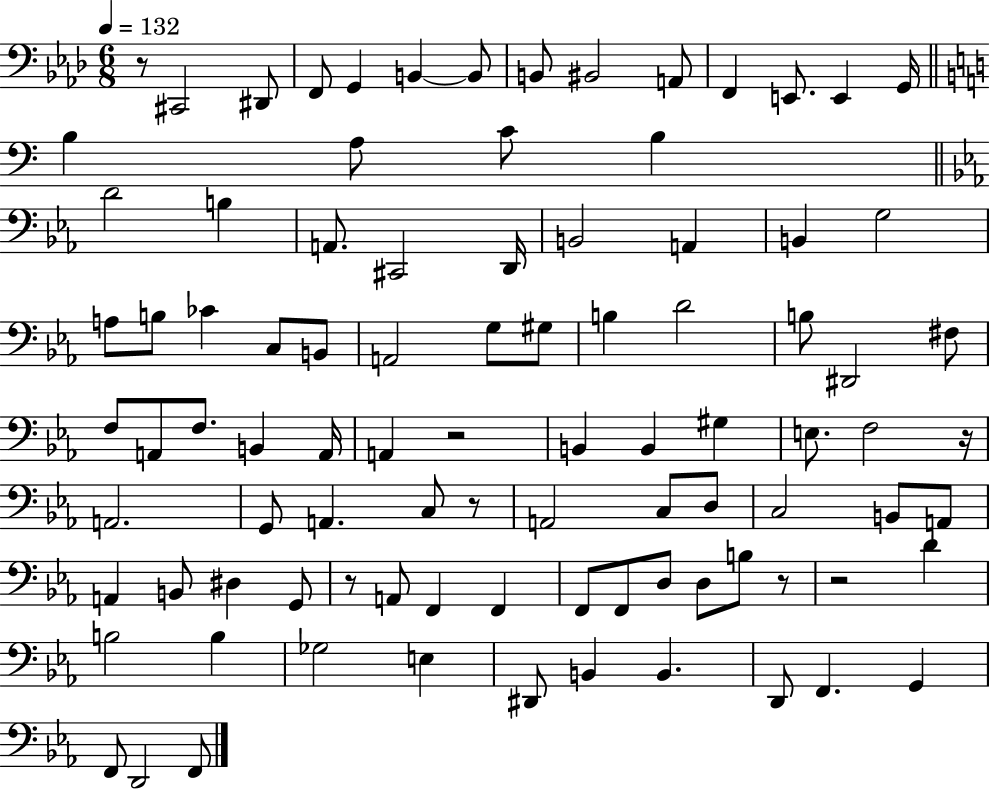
R/e C#2/h D#2/e F2/e G2/q B2/q B2/e B2/e B#2/h A2/e F2/q E2/e. E2/q G2/s B3/q A3/e C4/e B3/q D4/h B3/q A2/e. C#2/h D2/s B2/h A2/q B2/q G3/h A3/e B3/e Cb4/q C3/e B2/e A2/h G3/e G#3/e B3/q D4/h B3/e D#2/h F#3/e F3/e A2/e F3/e. B2/q A2/s A2/q R/h B2/q B2/q G#3/q E3/e. F3/h R/s A2/h. G2/e A2/q. C3/e R/e A2/h C3/e D3/e C3/h B2/e A2/e A2/q B2/e D#3/q G2/e R/e A2/e F2/q F2/q F2/e F2/e D3/e D3/e B3/e R/e R/h D4/q B3/h B3/q Gb3/h E3/q D#2/e B2/q B2/q. D2/e F2/q. G2/q F2/e D2/h F2/e